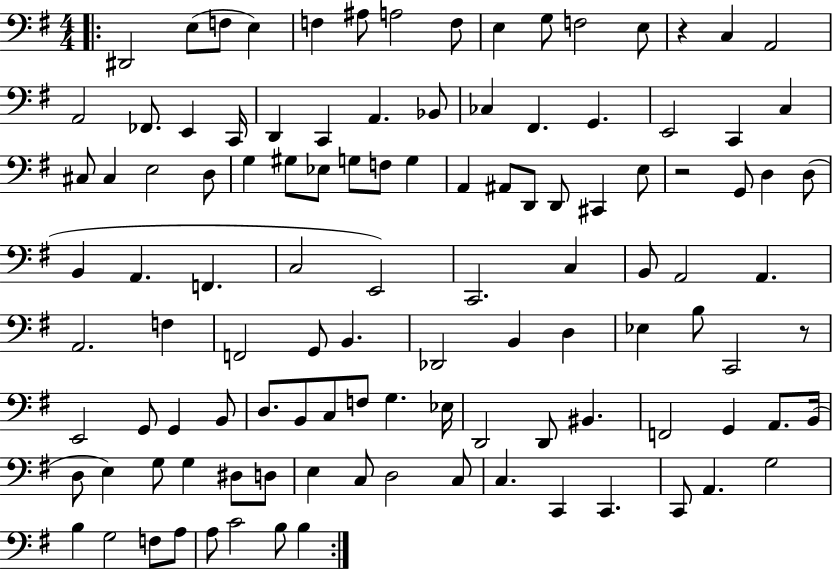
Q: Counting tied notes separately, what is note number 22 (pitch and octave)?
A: Bb2